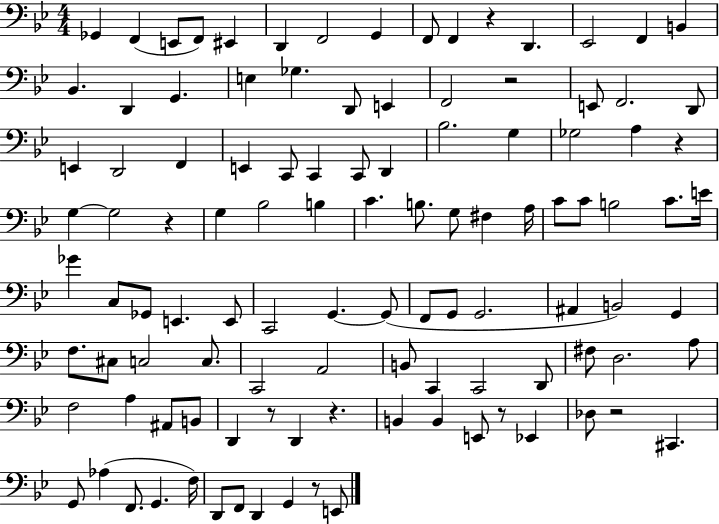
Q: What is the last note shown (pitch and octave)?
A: E2